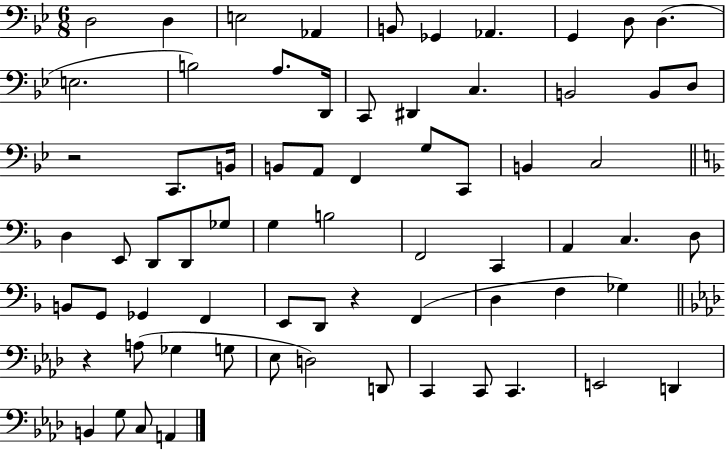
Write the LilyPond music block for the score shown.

{
  \clef bass
  \numericTimeSignature
  \time 6/8
  \key bes \major
  d2 d4 | e2 aes,4 | b,8 ges,4 aes,4. | g,4 d8 d4.( | \break e2. | b2) a8. d,16 | c,8 dis,4 c4. | b,2 b,8 d8 | \break r2 c,8. b,16 | b,8 a,8 f,4 g8 c,8 | b,4 c2 | \bar "||" \break \key f \major d4 e,8 d,8 d,8 ges8 | g4 b2 | f,2 c,4 | a,4 c4. d8 | \break b,8 g,8 ges,4 f,4 | e,8 d,8 r4 f,4( | d4 f4 ges4) | \bar "||" \break \key f \minor r4 a8( ges4 g8 | ees8 d2) d,8 | c,4 c,8 c,4. | e,2 d,4 | \break b,4 g8 c8 a,4 | \bar "|."
}